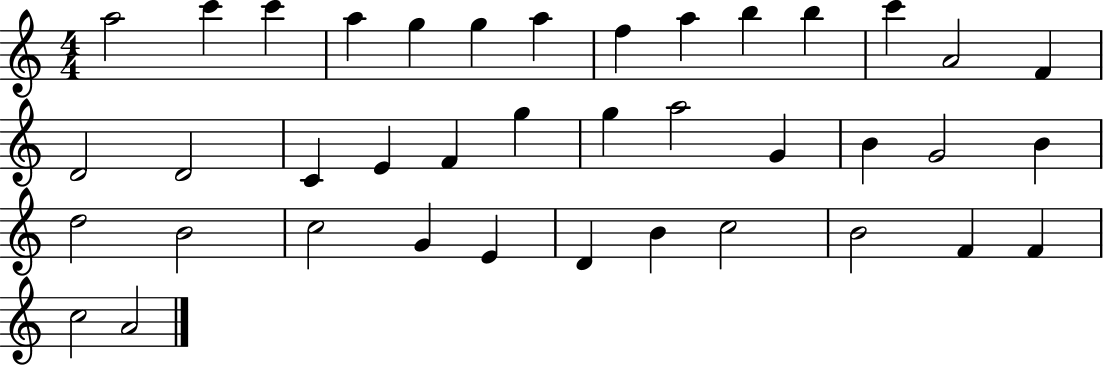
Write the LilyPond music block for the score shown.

{
  \clef treble
  \numericTimeSignature
  \time 4/4
  \key c \major
  a''2 c'''4 c'''4 | a''4 g''4 g''4 a''4 | f''4 a''4 b''4 b''4 | c'''4 a'2 f'4 | \break d'2 d'2 | c'4 e'4 f'4 g''4 | g''4 a''2 g'4 | b'4 g'2 b'4 | \break d''2 b'2 | c''2 g'4 e'4 | d'4 b'4 c''2 | b'2 f'4 f'4 | \break c''2 a'2 | \bar "|."
}